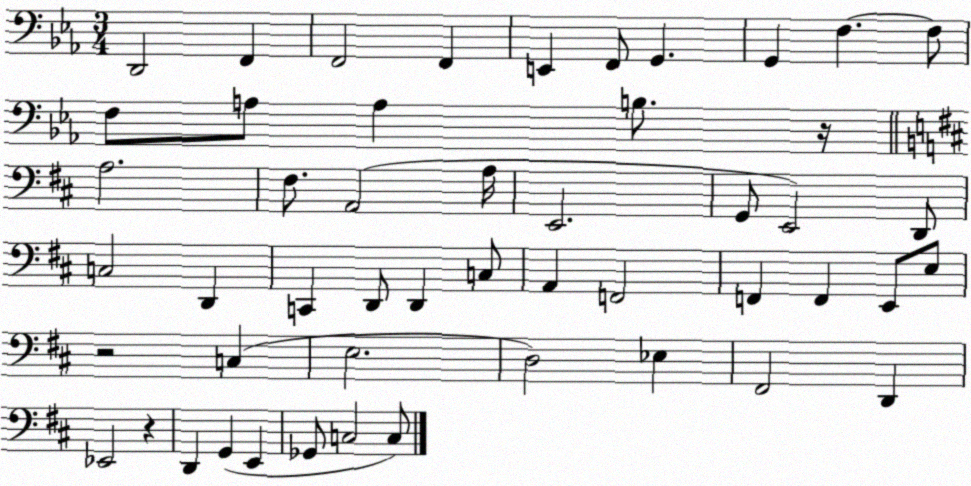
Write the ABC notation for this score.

X:1
T:
M:3/4
L:1/8
K:Eb clef=bass
D,,4 F,,2 | F,,4 F,,2 | =E,,2 F,, G,,3 | G,,2 F,3- F, |
F, =A, =A,2 =B,3/2 z/2 ||
K:Bm clef=bass
A,6 | F,3/2 (A,,4 A,/2 | E,,6 | G,, E,,4) D,, |
=C,4 D,,2 | =C,,2 D,, D,,2 =C, | A,,2 =F,,4 | =F,,2 =F,,2 E,, E, |
z4 (=C,2 | E,6 | D,4) _E,2 | F,,4 D,,2 |
_E,,4 z2 | D,,2 (G,,2 E,,2 | _G,, =C,4 =C,) |]